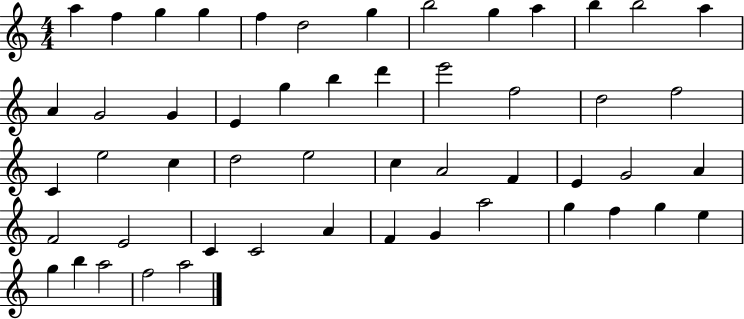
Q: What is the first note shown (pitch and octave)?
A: A5